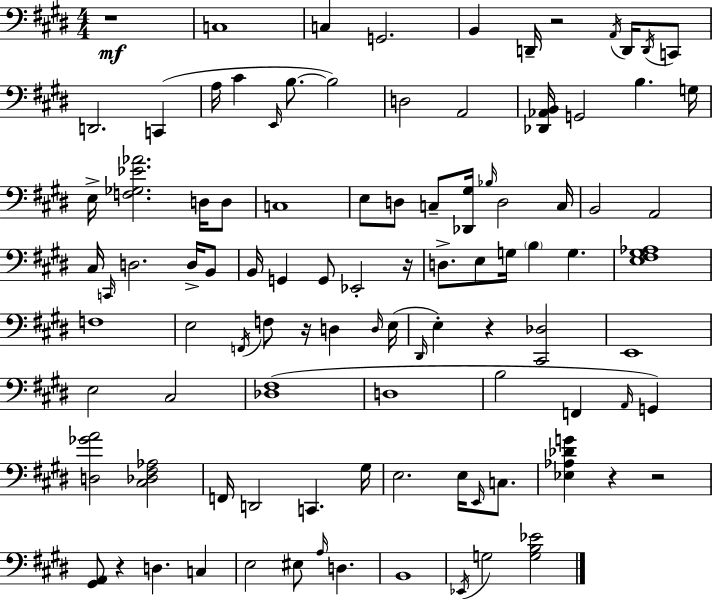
R/w C3/w C3/q G2/h. B2/q D2/s R/h {A2/s} D2/s {D2/s} C2/e D2/h. C2/q A3/s C#4/q {E2/s} B3/e. B3/h D3/h A2/h [Db2,Ab2,B2]/s G2/h B3/q. G3/s E3/s [F3,Gb3,Eb4,Ab4]/h. D3/s D3/e C3/w E3/e D3/e C3/e [Db2,G#3]/s {Bb3/s} D3/h C3/s B2/h A2/h C#3/s {C2/s} D3/h. D3/s B2/e B2/s G2/q G2/e Eb2/h R/s D3/e. E3/e G3/s B3/q G3/q. [E3,F#3,G#3,Ab3]/w F3/w E3/h {F2/s} F3/e R/s D3/q {D3/s} E3/s {D#2/s} E3/q R/q [C#2,Db3]/h E2/w E3/h C#3/h [Db3,F#3]/w D3/w B3/h F2/q {A2/s} G2/q [D3,Gb4,A4]/h [C#3,Db3,F#3,Ab3]/h F2/s D2/h C2/q. G#3/s E3/h. E3/s {E2/s} C3/e. [Eb3,Ab3,Db4,G4]/q R/q R/h [G#2,A2]/e R/q D3/q. C3/q E3/h E#3/e {A3/s} D3/q. B2/w {Eb2/s} G3/h [G3,B3,Eb4]/h